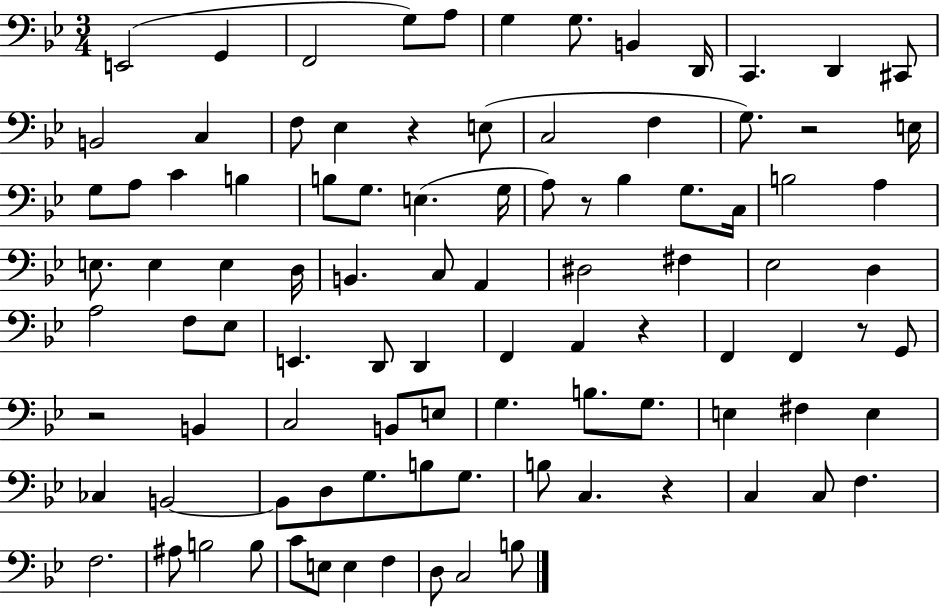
{
  \clef bass
  \numericTimeSignature
  \time 3/4
  \key bes \major
  e,2( g,4 | f,2 g8) a8 | g4 g8. b,4 d,16 | c,4. d,4 cis,8 | \break b,2 c4 | f8 ees4 r4 e8( | c2 f4 | g8.) r2 e16 | \break g8 a8 c'4 b4 | b8 g8. e4.( g16 | a8) r8 bes4 g8. c16 | b2 a4 | \break e8. e4 e4 d16 | b,4. c8 a,4 | dis2 fis4 | ees2 d4 | \break a2 f8 ees8 | e,4. d,8 d,4 | f,4 a,4 r4 | f,4 f,4 r8 g,8 | \break r2 b,4 | c2 b,8 e8 | g4. b8. g8. | e4 fis4 e4 | \break ces4 b,2~ | b,8 d8 g8. b8 g8. | b8 c4. r4 | c4 c8 f4. | \break f2. | ais8 b2 b8 | c'8 e8 e4 f4 | d8 c2 b8 | \break \bar "|."
}